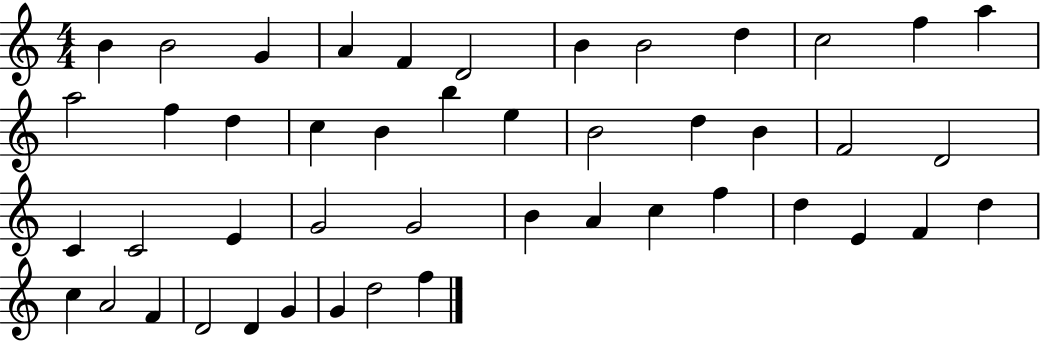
X:1
T:
M:4/4
L:1/8
K:C
B2 B4 G2 | A2 F2 D4 | B2 B4 d2 | c4 f2 a2 |
a4 f2 d2 | c2 B2 b2 e2 | B4 d2 B2 | F4 D4 |
C2 C4 E2 | G4 G4 | B2 A2 c2 f2 | d2 E2 F2 d2 |
c2 A4 F2 | D4 D2 G2 | G2 d4 f2 |]